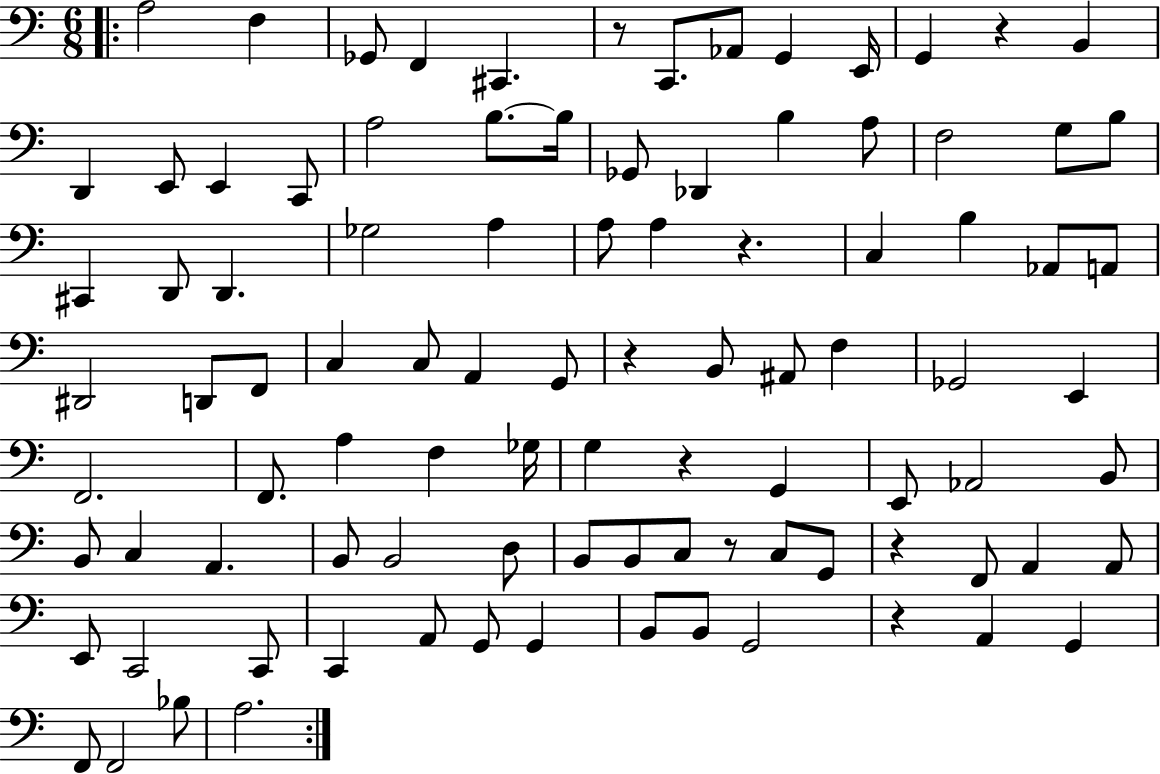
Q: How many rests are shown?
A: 8